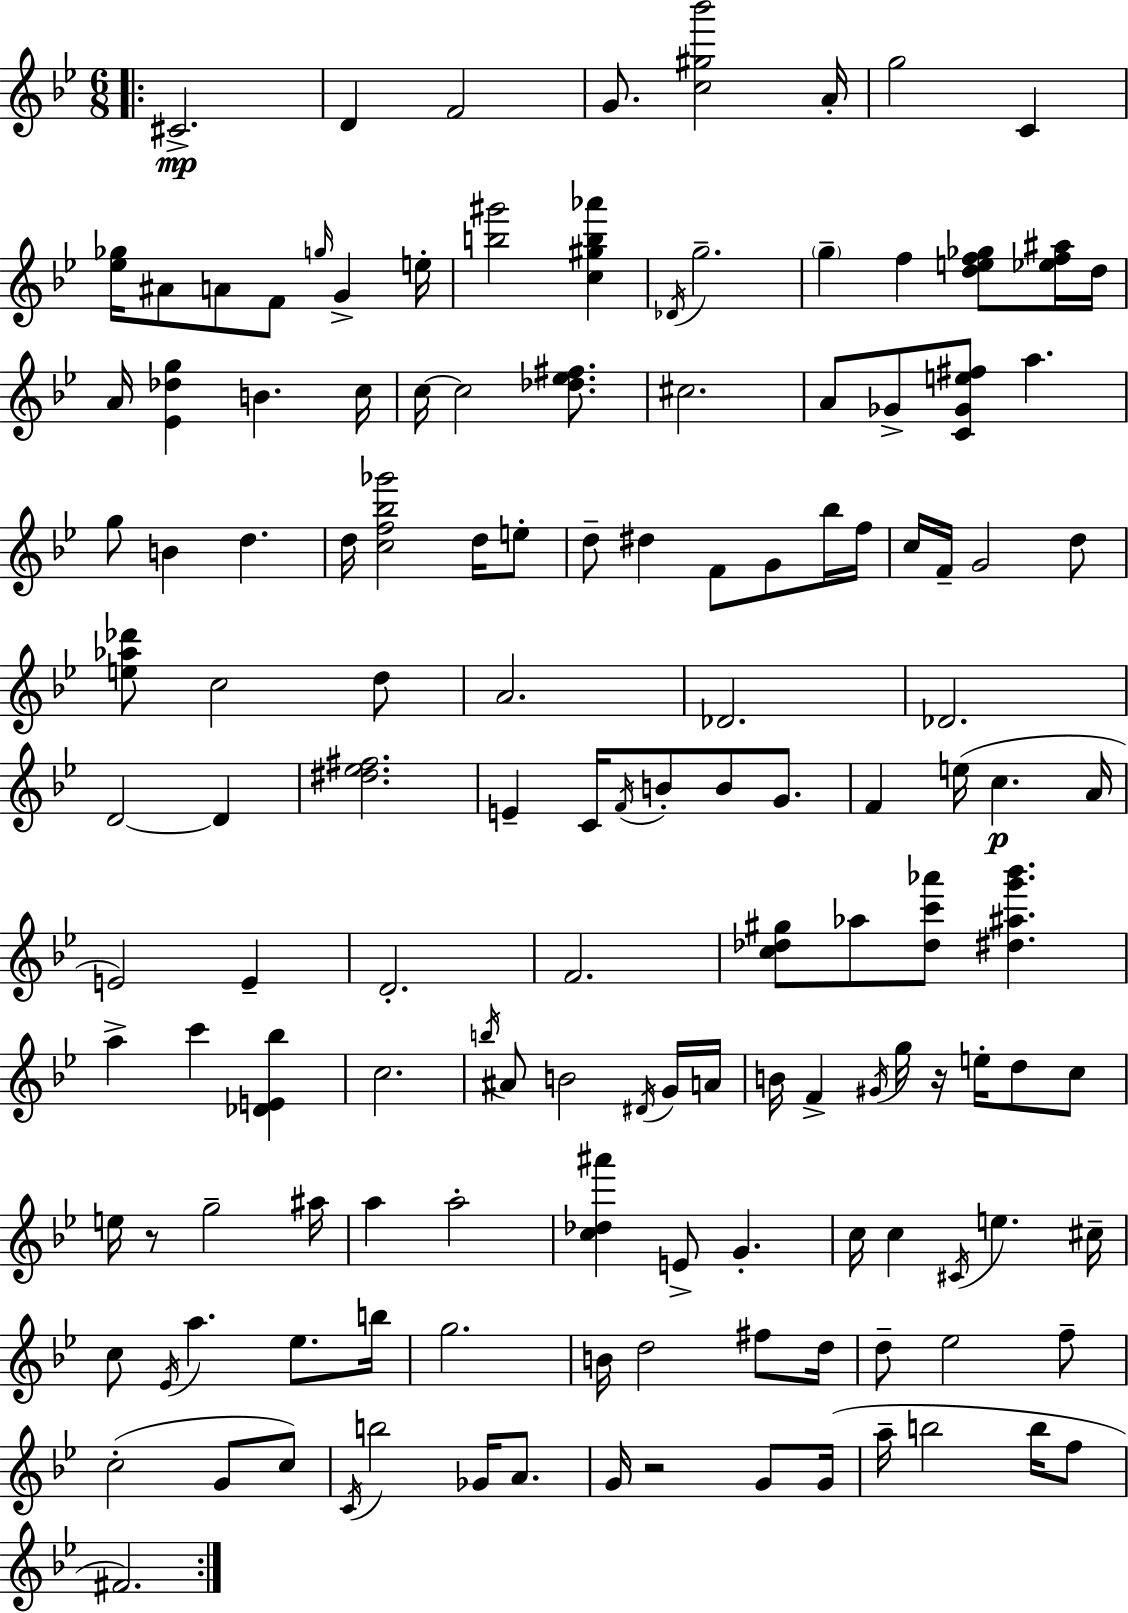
{
  \clef treble
  \numericTimeSignature
  \time 6/8
  \key bes \major
  \repeat volta 2 { \bar ".|:" cis'2.->\mp | d'4 f'2 | g'8. <c'' gis'' bes'''>2 a'16-. | g''2 c'4 | \break <ees'' ges''>16 ais'8 a'8 f'8 \grace { g''16 } g'4-> e''16-. | <b'' gis'''>2 <c'' gis'' b'' aes'''>4 | \acciaccatura { des'16 } g''2.-- | \parenthesize g''4-- f''4 <d'' e'' f'' ges''>8 <ees'' f'' ais''>16 d''16 | \break a'16 <ees' des'' g''>4 b'4. c''16 | c''16~ c''2 <des'' ees'' fis''>8. | cis''2. | a'8 ges'8-> <c' ges' e'' fis''>8 a''4. | \break g''8 b'4 d''4. | d''16 <c'' f'' bes'' ges'''>2 d''16 e''8-. | d''8-- dis''4 f'8 g'8 bes''16 f''16 | c''16 f'16-- g'2 d''8 | \break <e'' aes'' des'''>8 c''2 d''8 | a'2. | des'2. | des'2. | \break d'2~ d'4 | <dis'' ees'' fis''>2. | e'4-- c'16 \acciaccatura { f'16 } b'8-. b'8 g'8. | f'4 e''16( c''4.\p a'16 | \break e'2) e'4-- | d'2.-. | f'2. | <c'' des'' gis''>8 aes''8 <des'' c''' aes'''>8 <dis'' ais'' g''' bes'''>4. | \break a''4-> c'''4 <des' e' bes''>4 | c''2. | \acciaccatura { b''16 } ais'8 b'2 \acciaccatura { dis'16 } g'16 a'16 | b'16 f'4-> \acciaccatura { gis'16 } g''16 r16 e''16-. d''8 c''8 | \break e''16 r8 g''2-- ais''16 | a''4 a''2-. | <c'' des'' ais'''>4 e'8-> g'4.-. | c''16 c''4 \acciaccatura { cis'16 } e''4. cis''16-- | \break c''8 \acciaccatura { ees'16 } a''4. ees''8. b''16 | g''2. | b'16 d''2 fis''8 d''16 | d''8-- ees''2 f''8-- | \break c''2-.( g'8 c''8) | \acciaccatura { c'16 } b''2 ges'16 a'8. | g'16 r2 g'8 g'16( | a''16-- b''2 b''16 f''8 | \break fis'2.) | }
}